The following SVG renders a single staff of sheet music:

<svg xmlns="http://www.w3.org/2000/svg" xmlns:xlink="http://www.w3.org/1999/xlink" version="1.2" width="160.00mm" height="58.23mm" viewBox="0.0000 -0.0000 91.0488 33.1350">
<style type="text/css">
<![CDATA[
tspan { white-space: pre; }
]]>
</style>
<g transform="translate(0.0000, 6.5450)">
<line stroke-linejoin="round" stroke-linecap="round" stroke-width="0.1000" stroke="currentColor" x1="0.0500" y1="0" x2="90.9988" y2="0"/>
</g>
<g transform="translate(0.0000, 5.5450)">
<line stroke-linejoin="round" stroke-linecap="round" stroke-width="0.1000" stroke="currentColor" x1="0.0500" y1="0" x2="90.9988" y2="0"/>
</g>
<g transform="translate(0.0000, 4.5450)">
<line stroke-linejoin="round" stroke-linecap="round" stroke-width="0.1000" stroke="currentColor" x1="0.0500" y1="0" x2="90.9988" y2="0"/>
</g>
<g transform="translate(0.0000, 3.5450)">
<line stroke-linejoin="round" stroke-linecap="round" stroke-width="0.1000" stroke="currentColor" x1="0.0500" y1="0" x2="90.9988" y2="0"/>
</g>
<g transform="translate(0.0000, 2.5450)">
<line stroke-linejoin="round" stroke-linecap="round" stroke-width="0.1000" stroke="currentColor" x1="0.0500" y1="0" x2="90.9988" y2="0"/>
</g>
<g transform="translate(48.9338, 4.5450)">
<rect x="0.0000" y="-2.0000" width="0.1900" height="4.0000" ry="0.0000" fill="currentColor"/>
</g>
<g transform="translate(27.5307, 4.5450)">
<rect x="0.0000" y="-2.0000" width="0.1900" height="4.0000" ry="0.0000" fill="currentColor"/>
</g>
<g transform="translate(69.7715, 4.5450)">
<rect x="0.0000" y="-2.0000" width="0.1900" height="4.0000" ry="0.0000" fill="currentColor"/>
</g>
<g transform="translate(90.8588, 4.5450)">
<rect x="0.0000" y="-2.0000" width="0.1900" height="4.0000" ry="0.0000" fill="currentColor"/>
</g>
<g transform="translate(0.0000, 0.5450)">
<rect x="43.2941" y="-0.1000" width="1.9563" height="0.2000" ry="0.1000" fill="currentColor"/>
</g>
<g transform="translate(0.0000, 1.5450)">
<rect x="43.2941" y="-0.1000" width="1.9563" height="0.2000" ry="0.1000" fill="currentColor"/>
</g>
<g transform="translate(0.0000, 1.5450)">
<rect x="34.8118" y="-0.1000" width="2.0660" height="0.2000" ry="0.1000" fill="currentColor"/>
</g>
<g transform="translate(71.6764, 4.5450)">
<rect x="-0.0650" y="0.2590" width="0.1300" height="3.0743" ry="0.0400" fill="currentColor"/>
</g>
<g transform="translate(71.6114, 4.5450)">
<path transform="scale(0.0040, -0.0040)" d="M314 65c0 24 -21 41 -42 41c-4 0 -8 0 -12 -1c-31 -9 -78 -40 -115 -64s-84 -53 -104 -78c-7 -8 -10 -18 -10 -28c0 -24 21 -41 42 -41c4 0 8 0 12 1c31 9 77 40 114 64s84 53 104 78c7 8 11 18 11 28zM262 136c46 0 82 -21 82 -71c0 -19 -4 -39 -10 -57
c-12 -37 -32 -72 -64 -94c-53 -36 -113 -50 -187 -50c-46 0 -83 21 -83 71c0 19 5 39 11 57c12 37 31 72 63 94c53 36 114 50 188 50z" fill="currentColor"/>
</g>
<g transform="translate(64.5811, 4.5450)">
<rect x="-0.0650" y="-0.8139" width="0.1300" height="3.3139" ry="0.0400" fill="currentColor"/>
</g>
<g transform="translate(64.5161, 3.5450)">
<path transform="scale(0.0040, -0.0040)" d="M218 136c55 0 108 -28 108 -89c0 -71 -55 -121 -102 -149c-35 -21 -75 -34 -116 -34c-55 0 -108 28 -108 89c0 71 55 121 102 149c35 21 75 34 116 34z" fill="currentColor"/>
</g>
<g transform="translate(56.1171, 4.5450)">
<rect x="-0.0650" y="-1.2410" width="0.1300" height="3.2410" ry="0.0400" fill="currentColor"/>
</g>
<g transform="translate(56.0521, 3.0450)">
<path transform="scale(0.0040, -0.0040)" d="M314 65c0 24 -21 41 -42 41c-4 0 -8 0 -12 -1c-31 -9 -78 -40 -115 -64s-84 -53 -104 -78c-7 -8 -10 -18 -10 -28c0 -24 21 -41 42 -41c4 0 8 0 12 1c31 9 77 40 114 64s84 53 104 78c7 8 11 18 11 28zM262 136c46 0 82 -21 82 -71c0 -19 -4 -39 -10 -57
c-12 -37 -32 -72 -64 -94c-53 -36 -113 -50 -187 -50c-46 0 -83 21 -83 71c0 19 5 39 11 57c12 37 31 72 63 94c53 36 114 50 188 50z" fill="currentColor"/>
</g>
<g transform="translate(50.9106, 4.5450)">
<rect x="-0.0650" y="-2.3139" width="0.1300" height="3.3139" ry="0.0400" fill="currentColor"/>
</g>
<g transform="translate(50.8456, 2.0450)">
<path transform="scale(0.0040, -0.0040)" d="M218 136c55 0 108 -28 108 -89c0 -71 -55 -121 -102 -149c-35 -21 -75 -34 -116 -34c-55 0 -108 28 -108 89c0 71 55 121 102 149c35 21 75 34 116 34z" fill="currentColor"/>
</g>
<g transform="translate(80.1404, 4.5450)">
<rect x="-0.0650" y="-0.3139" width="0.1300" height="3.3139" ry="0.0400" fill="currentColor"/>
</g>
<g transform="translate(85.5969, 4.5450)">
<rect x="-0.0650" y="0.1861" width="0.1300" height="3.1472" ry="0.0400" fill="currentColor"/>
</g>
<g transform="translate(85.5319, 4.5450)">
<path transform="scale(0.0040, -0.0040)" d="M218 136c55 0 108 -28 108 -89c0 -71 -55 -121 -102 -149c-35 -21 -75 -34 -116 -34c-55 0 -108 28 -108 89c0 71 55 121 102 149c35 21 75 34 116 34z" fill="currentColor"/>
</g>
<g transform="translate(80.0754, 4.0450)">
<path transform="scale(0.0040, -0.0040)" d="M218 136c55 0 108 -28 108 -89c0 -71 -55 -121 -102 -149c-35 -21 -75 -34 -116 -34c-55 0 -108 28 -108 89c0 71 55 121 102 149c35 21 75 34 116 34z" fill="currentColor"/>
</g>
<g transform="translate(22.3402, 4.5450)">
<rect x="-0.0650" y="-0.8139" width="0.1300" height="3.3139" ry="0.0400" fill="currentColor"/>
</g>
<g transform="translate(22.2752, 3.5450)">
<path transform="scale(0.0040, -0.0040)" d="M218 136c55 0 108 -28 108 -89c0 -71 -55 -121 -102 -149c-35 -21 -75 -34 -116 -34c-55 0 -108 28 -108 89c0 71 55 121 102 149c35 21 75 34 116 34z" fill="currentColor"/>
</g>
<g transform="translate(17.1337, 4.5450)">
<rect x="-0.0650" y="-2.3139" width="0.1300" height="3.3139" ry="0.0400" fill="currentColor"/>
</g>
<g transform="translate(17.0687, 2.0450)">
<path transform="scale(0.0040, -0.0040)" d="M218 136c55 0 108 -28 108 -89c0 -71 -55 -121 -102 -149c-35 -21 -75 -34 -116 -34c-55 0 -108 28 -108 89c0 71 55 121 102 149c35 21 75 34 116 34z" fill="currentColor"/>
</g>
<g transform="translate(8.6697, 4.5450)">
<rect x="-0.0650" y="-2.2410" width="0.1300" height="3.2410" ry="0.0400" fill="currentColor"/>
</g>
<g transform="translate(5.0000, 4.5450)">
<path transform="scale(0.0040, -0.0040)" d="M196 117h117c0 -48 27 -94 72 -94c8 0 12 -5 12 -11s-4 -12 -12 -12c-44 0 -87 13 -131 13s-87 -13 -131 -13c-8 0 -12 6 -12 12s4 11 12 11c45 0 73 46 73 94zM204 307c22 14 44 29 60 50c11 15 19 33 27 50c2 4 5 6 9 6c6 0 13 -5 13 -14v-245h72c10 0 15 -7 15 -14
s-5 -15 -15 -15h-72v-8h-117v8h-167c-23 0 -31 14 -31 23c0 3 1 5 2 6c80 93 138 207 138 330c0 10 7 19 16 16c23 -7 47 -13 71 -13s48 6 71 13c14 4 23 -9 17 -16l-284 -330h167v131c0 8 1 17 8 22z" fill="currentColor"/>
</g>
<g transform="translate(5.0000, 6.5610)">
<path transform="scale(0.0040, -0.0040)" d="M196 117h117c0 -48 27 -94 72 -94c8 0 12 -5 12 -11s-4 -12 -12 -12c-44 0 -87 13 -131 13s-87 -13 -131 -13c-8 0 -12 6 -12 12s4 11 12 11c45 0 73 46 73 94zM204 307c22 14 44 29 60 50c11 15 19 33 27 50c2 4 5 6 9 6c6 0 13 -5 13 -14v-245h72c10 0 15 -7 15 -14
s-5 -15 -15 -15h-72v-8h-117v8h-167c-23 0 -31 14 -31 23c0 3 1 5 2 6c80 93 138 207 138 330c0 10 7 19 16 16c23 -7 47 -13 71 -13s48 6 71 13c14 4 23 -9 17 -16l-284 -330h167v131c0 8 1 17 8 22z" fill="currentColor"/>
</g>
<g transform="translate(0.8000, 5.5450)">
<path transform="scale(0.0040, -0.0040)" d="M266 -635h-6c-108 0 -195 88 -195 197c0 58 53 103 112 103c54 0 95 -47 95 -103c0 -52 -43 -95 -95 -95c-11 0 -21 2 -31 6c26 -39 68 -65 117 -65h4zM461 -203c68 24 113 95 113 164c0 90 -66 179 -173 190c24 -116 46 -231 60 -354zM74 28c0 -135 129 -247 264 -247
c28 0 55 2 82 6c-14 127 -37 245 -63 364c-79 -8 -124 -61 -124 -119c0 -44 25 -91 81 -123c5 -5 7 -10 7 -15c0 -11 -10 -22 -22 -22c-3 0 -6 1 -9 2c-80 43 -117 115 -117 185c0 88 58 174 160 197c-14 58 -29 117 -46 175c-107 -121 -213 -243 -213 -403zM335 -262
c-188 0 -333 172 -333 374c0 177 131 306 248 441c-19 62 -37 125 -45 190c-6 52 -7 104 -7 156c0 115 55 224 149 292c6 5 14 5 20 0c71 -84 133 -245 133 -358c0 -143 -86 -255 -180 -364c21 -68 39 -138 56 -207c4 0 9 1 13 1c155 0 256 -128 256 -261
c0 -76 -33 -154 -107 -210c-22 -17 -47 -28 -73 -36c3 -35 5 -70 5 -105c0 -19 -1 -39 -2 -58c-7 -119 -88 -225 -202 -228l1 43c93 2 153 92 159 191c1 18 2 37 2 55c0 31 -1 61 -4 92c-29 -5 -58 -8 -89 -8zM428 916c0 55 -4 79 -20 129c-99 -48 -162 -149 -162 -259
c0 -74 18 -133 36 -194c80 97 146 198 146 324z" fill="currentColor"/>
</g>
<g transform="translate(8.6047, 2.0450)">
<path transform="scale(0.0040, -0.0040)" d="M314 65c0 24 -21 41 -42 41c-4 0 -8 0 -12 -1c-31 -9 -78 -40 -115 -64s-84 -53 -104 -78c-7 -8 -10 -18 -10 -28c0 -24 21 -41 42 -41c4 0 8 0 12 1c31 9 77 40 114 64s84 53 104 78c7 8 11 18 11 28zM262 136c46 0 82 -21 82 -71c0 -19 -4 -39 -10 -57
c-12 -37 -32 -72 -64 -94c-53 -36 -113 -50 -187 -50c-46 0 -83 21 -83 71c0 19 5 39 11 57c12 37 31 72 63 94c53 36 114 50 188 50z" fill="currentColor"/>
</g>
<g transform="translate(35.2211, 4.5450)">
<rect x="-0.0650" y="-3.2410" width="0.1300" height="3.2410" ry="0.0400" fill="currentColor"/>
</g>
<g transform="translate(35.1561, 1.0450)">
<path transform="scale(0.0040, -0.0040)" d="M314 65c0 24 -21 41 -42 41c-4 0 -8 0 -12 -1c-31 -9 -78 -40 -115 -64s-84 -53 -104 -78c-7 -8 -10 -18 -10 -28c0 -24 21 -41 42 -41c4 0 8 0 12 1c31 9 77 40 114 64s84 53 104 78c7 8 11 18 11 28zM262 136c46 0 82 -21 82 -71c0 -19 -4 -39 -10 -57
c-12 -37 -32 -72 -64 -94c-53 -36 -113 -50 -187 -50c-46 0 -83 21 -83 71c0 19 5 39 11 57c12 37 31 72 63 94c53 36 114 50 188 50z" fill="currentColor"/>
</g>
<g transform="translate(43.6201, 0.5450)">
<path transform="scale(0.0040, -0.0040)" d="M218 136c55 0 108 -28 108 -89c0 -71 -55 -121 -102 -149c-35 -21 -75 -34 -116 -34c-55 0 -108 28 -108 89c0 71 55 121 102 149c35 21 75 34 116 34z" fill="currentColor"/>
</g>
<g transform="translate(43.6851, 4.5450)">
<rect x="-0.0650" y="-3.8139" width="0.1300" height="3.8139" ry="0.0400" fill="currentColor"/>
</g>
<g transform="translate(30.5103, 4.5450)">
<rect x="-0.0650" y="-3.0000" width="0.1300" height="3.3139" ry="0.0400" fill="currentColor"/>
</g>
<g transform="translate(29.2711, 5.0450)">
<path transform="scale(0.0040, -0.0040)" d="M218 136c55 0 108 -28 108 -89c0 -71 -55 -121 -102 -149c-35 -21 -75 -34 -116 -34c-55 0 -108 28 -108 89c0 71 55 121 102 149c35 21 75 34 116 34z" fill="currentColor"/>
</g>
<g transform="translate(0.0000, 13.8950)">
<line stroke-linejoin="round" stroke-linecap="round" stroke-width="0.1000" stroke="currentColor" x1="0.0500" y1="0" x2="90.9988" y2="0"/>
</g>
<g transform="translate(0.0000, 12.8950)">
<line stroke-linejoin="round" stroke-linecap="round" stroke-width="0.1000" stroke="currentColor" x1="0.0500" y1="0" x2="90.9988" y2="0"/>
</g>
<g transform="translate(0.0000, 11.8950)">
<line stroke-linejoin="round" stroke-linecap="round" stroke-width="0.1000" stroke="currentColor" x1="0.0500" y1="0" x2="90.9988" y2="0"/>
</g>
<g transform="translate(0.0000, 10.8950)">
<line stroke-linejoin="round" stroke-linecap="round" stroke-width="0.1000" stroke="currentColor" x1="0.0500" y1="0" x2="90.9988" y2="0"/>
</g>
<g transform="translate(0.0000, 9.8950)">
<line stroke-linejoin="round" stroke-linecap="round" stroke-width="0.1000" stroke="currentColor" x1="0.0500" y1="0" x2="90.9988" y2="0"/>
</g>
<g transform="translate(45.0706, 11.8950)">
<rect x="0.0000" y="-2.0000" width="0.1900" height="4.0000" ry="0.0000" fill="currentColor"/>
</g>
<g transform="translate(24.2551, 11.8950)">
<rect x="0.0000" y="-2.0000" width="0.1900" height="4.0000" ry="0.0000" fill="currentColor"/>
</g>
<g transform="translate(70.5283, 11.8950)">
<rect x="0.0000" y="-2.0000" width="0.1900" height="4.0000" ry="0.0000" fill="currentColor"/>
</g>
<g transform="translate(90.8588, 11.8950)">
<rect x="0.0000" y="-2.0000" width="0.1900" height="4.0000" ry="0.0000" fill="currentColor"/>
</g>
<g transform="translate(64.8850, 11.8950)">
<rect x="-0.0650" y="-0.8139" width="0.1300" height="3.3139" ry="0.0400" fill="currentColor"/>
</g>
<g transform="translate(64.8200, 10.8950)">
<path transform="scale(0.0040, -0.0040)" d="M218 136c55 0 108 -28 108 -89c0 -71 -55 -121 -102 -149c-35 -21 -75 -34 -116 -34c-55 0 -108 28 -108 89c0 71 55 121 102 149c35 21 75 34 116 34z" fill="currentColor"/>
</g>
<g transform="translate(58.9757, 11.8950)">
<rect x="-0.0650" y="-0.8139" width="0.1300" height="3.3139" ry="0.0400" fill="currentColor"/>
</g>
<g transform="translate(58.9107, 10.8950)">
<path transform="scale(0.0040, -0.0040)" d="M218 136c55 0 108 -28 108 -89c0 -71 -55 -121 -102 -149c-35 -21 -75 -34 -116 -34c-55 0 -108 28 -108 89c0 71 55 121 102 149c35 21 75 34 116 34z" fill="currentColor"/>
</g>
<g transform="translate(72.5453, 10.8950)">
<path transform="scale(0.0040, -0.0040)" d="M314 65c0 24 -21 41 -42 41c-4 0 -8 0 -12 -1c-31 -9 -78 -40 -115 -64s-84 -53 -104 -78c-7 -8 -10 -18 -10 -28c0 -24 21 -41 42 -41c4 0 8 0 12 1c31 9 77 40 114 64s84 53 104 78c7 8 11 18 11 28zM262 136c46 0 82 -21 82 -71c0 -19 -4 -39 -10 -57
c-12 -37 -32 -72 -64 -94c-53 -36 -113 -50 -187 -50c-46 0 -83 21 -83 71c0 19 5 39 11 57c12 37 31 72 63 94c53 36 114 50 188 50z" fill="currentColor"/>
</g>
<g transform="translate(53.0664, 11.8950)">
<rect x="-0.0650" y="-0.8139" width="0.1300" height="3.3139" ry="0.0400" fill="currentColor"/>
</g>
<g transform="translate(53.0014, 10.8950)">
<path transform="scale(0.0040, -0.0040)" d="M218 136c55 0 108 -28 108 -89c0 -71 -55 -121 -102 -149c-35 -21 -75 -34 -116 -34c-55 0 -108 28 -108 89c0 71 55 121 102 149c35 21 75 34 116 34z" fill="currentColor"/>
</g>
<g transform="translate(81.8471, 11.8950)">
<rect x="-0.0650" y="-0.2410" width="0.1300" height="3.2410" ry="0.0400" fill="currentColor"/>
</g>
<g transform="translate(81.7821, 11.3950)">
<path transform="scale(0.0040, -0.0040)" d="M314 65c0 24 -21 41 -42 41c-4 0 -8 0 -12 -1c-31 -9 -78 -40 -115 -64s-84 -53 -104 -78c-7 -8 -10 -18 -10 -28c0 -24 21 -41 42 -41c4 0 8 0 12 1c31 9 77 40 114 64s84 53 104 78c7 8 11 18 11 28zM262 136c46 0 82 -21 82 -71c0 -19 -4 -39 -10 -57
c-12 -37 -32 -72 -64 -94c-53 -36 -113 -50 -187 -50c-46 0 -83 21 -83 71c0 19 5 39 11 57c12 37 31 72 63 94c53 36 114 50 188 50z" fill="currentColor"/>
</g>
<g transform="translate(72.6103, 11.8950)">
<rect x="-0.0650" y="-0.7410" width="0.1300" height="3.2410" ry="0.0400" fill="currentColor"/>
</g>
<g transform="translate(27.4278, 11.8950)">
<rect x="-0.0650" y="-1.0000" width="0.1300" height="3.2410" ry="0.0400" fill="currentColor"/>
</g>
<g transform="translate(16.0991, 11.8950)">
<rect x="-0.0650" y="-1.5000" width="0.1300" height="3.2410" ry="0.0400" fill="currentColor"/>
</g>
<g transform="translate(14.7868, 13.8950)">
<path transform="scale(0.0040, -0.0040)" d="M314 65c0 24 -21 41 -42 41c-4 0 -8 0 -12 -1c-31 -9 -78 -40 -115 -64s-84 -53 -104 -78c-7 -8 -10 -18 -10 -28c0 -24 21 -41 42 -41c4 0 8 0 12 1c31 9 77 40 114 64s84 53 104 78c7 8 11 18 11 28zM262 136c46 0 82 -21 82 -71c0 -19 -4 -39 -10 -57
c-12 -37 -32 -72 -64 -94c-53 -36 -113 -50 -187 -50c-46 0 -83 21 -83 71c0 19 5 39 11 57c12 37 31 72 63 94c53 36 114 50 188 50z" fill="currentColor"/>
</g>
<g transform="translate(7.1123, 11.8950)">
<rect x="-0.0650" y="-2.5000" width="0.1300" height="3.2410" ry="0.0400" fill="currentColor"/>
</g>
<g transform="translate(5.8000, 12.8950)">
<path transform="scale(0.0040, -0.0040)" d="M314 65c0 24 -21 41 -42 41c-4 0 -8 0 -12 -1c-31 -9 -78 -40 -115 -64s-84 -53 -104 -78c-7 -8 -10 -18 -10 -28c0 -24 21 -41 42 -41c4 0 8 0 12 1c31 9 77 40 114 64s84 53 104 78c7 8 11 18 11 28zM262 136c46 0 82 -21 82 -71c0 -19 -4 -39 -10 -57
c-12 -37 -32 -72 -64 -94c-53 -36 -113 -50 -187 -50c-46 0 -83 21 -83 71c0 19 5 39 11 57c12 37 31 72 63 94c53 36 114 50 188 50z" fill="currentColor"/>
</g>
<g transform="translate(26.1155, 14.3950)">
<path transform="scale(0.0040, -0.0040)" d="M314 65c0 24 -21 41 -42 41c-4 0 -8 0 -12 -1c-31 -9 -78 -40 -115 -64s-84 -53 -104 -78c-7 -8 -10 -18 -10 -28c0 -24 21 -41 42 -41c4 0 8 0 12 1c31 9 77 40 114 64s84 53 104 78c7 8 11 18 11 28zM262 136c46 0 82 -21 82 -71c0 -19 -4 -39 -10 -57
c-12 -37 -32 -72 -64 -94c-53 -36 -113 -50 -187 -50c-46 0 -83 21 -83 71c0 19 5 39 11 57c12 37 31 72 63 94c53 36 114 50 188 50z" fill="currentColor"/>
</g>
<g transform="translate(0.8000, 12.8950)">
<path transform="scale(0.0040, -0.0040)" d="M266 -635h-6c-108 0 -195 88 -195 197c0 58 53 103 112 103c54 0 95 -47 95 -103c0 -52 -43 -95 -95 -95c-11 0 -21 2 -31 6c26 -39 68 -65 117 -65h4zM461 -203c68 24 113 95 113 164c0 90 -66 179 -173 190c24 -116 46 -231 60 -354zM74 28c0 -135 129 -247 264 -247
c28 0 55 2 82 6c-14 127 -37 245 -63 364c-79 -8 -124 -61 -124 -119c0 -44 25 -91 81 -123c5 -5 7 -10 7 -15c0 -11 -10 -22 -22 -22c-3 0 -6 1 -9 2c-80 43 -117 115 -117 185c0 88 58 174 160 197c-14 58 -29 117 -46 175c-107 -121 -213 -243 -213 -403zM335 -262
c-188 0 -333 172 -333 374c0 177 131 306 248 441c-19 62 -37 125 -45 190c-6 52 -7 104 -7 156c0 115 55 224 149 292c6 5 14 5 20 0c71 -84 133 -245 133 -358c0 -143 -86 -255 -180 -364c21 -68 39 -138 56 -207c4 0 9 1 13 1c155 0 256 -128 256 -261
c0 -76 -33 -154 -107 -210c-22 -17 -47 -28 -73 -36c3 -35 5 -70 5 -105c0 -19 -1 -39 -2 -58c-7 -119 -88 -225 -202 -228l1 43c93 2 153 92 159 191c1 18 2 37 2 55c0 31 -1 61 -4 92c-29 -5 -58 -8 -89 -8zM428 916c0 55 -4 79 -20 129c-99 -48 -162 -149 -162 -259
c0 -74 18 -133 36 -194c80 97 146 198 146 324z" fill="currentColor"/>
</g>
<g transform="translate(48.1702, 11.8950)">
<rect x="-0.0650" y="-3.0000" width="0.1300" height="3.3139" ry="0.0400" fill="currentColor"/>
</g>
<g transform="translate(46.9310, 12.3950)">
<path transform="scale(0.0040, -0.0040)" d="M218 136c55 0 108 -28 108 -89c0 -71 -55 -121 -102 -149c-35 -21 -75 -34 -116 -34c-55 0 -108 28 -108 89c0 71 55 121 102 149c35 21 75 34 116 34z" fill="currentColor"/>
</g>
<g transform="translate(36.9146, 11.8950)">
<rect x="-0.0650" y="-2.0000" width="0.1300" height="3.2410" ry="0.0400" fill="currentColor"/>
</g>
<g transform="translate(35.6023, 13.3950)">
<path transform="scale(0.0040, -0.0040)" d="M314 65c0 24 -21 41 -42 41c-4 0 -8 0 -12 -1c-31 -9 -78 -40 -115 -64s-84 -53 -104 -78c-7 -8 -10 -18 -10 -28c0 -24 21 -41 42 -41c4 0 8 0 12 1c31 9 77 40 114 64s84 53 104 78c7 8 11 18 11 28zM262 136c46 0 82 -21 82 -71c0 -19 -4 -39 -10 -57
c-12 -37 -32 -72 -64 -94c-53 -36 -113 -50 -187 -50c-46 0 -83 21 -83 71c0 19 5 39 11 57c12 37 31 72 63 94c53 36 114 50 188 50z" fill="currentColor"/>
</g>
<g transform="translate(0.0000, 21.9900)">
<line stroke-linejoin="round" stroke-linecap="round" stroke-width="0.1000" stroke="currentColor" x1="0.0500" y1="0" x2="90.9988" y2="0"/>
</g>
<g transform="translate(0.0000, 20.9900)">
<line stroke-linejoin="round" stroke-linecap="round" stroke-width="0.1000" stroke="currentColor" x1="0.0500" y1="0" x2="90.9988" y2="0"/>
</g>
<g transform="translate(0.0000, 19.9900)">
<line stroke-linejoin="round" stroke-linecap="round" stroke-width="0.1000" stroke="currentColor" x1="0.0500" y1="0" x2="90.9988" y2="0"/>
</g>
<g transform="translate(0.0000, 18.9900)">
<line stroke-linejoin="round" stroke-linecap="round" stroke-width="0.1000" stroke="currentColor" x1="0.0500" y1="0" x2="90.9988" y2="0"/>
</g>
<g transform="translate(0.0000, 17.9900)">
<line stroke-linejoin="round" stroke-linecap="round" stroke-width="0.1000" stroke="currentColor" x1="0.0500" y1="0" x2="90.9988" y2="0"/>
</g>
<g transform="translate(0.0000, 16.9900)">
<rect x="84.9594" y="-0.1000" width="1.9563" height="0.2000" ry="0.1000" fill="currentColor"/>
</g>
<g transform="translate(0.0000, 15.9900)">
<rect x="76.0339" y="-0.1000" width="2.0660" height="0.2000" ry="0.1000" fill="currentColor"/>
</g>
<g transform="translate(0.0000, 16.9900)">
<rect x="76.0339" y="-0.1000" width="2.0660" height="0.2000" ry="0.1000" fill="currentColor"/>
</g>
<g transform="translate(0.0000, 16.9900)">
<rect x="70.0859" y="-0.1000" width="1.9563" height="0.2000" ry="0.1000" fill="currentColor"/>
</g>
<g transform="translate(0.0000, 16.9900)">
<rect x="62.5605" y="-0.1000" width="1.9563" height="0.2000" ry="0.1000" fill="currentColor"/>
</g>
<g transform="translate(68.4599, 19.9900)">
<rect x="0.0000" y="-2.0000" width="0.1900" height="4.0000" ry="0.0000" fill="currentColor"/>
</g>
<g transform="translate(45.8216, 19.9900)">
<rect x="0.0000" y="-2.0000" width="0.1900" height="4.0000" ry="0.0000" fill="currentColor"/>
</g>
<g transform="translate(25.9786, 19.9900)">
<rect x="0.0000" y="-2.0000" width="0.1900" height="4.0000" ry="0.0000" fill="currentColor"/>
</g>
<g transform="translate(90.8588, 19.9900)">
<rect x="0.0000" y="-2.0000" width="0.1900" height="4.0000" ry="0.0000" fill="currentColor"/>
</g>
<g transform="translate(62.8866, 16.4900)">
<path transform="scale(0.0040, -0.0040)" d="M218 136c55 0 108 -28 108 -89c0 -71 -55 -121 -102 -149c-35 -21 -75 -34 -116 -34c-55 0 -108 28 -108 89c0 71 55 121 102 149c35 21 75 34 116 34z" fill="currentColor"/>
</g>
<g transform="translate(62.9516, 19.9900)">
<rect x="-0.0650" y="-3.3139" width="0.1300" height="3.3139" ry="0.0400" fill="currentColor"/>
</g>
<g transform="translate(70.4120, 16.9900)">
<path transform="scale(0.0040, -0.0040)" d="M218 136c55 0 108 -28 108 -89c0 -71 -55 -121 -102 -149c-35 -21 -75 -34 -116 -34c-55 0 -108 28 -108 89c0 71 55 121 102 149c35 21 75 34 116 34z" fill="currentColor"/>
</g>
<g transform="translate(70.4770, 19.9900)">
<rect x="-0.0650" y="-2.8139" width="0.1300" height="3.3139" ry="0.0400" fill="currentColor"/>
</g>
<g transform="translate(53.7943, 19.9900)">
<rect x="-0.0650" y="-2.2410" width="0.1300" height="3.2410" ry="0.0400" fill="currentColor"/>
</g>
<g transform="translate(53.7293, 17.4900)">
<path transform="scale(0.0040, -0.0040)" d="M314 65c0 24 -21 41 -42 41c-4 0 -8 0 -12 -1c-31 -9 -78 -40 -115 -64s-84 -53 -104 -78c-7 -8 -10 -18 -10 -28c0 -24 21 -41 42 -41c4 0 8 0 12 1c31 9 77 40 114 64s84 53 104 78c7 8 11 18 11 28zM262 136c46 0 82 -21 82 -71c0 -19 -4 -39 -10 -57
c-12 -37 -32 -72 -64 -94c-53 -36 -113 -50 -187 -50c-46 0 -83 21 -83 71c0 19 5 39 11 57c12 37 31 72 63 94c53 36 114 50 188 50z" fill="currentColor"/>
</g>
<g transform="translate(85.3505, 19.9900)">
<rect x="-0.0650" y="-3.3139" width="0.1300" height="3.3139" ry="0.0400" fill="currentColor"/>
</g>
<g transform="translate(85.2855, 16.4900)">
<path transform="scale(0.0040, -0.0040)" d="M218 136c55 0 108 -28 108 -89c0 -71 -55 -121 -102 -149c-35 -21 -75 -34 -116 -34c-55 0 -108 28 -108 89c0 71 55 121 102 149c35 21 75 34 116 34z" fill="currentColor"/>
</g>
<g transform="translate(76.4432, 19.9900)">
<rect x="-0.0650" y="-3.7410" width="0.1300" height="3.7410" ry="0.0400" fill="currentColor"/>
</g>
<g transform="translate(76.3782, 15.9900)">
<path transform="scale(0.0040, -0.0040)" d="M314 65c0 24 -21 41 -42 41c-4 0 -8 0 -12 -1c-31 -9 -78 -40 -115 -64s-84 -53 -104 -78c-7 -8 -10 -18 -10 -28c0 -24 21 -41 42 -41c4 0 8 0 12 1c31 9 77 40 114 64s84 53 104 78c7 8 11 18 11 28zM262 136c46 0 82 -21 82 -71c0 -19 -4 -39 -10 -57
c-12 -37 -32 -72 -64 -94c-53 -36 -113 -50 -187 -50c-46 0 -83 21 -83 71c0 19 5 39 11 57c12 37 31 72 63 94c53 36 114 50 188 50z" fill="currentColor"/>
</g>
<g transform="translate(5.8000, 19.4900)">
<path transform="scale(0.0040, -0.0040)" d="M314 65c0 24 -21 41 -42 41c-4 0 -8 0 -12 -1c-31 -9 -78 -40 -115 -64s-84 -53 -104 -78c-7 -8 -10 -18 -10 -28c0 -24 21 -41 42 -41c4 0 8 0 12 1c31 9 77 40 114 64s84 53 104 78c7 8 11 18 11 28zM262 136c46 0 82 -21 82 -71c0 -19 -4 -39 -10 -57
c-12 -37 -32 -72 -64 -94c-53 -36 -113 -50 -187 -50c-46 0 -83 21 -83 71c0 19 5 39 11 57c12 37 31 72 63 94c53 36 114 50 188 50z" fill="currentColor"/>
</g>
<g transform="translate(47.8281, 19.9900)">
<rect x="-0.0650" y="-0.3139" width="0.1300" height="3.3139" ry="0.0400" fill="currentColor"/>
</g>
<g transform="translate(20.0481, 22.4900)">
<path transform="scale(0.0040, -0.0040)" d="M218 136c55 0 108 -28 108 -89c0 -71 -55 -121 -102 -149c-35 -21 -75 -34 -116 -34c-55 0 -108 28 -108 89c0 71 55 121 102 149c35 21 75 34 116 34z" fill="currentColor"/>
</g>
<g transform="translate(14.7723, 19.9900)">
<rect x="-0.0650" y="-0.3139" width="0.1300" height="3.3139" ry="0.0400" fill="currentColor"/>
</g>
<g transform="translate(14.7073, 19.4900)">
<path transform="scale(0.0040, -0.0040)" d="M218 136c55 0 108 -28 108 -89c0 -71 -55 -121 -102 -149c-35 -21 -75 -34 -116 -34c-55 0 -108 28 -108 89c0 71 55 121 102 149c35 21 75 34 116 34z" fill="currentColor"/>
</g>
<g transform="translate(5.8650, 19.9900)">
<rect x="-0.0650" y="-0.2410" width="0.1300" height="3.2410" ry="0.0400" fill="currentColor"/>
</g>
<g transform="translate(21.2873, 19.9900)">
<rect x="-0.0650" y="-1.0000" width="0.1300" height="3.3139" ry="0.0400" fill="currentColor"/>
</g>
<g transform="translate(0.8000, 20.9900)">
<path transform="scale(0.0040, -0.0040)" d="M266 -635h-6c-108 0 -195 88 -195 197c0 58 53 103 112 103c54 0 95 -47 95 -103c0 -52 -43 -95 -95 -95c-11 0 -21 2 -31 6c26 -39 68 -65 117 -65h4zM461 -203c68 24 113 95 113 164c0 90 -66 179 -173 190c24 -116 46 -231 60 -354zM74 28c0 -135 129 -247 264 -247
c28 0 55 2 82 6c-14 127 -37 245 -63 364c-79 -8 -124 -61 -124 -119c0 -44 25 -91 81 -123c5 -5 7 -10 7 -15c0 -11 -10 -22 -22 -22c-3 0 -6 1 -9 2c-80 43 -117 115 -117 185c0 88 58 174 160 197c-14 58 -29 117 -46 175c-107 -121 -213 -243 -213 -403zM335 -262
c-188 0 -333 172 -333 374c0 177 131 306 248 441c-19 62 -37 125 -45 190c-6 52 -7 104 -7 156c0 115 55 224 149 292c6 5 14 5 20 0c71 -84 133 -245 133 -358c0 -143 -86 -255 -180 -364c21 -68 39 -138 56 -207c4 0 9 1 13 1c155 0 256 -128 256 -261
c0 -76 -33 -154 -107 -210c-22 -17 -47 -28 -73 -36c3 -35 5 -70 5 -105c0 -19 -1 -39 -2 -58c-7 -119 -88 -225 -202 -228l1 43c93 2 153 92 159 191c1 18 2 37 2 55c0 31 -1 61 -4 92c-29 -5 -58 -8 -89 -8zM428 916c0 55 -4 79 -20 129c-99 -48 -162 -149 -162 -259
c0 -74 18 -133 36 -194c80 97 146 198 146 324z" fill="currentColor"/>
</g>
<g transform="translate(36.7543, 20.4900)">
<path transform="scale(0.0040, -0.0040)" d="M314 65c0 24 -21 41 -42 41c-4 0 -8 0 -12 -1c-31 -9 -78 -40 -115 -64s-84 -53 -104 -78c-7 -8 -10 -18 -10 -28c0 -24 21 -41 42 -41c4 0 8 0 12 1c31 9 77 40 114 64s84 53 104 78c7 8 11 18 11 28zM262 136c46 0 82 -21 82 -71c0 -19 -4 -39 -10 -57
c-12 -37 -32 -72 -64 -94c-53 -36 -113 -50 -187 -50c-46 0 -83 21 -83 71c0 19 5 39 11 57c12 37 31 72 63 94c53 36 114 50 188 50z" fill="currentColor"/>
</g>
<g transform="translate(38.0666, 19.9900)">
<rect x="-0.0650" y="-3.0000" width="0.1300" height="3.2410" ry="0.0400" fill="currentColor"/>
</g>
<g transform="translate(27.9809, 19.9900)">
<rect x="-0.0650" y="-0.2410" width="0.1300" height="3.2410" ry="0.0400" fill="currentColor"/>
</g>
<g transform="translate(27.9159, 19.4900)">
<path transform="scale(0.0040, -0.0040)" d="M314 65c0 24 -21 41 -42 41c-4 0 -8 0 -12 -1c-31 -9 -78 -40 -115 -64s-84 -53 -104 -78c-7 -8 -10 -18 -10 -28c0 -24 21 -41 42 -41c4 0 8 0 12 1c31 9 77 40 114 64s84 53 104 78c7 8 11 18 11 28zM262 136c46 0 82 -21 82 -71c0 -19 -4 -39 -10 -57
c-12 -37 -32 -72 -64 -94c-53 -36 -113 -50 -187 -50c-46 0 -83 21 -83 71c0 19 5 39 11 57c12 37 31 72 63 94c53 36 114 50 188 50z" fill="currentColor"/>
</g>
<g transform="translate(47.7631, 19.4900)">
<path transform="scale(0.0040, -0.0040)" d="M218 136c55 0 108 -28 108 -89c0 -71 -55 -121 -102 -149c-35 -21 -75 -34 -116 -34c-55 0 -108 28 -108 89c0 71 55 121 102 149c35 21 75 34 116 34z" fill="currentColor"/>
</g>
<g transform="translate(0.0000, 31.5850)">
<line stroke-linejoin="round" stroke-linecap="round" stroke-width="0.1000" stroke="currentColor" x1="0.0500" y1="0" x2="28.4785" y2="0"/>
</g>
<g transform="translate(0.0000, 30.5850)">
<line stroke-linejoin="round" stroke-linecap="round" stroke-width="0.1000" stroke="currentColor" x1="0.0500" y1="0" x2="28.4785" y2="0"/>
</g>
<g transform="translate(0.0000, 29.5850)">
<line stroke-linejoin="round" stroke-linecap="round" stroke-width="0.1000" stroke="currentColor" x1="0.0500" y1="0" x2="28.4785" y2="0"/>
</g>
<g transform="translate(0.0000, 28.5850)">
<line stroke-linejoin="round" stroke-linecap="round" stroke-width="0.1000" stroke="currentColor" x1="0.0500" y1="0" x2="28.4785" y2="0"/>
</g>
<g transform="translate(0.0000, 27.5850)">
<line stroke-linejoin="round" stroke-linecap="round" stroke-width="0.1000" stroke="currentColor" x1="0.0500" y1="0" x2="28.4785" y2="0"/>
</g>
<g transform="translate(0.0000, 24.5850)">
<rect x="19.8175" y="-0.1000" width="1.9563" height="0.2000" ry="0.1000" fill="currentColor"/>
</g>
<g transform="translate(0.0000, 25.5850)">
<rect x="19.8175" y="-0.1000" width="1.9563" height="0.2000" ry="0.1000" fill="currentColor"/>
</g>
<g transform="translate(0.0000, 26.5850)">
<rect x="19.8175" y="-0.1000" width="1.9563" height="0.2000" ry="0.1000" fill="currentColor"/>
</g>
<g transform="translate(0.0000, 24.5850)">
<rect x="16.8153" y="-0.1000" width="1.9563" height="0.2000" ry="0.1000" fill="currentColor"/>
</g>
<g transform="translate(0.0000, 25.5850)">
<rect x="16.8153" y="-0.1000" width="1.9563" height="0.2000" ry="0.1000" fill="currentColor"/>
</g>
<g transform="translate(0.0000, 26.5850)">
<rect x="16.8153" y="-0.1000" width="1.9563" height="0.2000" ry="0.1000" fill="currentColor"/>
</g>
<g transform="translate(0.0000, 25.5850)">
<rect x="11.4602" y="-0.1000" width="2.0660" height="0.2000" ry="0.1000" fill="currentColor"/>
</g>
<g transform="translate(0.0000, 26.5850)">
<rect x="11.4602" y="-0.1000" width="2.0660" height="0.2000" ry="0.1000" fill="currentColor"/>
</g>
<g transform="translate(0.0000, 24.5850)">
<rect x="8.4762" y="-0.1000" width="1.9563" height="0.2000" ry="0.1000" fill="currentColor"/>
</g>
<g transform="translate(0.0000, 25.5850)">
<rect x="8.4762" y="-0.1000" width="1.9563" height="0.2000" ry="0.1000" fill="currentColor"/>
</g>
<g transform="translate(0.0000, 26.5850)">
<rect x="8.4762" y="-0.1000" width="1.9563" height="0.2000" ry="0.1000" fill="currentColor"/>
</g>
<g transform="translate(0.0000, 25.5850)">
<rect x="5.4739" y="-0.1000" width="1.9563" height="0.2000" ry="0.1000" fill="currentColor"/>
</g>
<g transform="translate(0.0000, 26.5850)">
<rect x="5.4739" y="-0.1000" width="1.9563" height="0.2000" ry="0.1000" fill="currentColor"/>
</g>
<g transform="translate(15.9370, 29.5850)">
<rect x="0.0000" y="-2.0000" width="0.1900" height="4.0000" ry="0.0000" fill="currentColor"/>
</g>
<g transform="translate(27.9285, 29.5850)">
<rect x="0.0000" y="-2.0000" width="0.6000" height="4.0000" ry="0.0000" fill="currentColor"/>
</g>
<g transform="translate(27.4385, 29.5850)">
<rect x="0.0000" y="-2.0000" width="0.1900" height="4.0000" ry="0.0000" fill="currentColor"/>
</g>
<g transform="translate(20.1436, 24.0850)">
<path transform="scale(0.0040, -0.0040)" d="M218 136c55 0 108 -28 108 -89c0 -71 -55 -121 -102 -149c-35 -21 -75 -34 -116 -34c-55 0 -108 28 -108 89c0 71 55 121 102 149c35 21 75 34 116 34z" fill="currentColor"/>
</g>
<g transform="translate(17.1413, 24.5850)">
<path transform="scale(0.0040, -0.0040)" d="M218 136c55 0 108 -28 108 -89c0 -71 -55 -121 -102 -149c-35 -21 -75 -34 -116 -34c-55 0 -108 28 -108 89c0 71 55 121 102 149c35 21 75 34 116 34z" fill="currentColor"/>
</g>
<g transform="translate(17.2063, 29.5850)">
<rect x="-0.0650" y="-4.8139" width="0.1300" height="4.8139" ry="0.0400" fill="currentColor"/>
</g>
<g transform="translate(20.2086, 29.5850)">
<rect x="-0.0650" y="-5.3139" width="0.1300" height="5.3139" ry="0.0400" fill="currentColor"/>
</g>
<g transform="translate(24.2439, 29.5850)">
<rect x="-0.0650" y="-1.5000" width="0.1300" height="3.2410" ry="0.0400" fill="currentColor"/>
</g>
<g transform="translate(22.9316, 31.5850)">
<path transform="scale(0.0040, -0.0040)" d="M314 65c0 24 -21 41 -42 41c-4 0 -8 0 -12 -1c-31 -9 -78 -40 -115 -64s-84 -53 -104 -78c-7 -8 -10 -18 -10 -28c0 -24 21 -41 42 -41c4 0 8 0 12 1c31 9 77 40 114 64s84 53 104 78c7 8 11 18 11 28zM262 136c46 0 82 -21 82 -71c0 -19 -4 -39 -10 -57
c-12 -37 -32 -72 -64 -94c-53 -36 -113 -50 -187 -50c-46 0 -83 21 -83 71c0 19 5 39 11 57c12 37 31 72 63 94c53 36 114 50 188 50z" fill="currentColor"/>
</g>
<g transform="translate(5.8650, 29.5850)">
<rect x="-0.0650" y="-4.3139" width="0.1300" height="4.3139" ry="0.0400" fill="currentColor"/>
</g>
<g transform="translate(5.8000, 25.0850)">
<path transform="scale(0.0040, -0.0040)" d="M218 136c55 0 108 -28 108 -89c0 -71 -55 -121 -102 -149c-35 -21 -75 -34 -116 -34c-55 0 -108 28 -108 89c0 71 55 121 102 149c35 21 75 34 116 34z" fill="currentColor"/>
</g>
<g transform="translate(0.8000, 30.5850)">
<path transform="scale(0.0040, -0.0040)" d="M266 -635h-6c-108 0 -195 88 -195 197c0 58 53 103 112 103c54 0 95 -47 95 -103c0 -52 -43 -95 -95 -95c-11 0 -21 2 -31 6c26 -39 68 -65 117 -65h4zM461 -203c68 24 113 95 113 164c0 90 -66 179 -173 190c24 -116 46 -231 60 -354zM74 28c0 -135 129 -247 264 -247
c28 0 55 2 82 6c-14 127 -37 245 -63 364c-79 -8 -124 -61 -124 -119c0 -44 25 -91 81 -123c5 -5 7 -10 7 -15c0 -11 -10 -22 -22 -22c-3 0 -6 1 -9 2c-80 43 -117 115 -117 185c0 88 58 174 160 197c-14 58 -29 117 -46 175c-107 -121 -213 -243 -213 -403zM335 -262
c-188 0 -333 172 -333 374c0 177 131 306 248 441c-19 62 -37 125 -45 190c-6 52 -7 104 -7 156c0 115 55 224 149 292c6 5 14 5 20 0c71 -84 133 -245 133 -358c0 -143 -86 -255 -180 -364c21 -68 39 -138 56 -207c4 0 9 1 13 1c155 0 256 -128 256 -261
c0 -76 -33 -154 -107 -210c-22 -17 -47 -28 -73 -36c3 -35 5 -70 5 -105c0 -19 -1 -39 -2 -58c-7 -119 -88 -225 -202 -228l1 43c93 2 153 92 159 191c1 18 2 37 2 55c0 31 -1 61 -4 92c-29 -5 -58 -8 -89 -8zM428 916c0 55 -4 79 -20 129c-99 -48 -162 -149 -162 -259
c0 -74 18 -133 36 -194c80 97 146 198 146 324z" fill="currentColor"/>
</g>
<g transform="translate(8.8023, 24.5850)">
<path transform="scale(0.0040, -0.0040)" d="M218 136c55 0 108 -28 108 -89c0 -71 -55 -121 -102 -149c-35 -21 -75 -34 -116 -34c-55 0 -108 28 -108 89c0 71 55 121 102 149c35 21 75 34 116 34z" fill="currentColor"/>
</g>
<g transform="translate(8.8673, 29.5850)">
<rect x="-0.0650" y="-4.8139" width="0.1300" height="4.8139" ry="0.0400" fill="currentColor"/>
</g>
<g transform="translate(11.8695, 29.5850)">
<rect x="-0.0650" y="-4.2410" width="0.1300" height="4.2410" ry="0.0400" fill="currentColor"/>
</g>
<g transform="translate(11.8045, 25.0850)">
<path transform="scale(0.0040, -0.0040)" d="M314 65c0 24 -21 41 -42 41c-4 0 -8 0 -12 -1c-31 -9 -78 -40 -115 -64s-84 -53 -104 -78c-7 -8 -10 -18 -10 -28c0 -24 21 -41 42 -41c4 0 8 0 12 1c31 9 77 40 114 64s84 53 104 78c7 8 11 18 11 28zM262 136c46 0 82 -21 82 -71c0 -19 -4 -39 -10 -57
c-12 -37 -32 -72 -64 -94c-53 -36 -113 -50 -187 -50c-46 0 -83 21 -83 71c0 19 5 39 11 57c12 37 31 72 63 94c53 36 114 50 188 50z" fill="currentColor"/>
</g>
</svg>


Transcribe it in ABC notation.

X:1
T:
M:4/4
L:1/8
K:C
g4 g2 d2 | A2 b4 c'2 | g2 e4 d2 | B4 c2 B2 |
G4 E4 | D4 F4 | A2 d2 d2 d2 | d4 c4 |
c4 c2 D2 | c4 A4 | c2 g4 b2 | a2 c'4 b2 |
d'2 e'2 d'4 | e'2 f'2 E4 |]